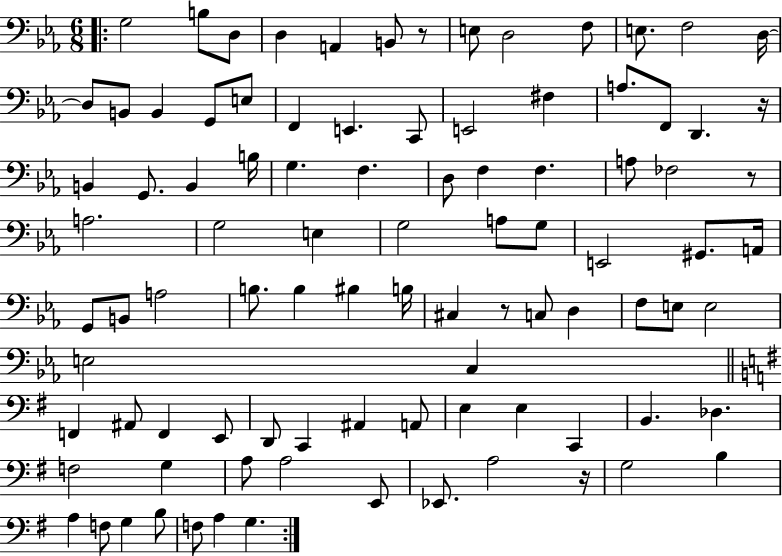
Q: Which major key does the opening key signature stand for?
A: Eb major